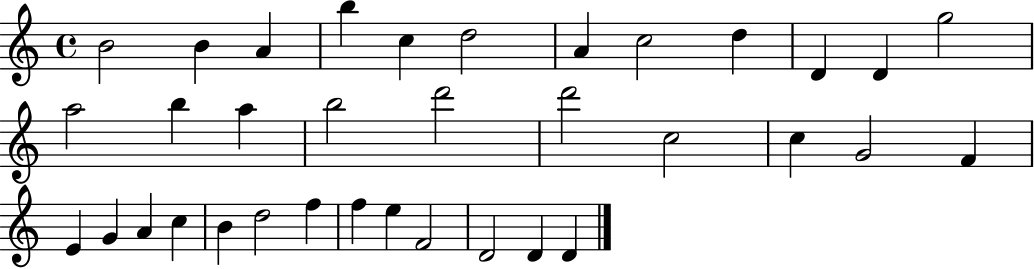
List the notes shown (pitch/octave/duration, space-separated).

B4/h B4/q A4/q B5/q C5/q D5/h A4/q C5/h D5/q D4/q D4/q G5/h A5/h B5/q A5/q B5/h D6/h D6/h C5/h C5/q G4/h F4/q E4/q G4/q A4/q C5/q B4/q D5/h F5/q F5/q E5/q F4/h D4/h D4/q D4/q